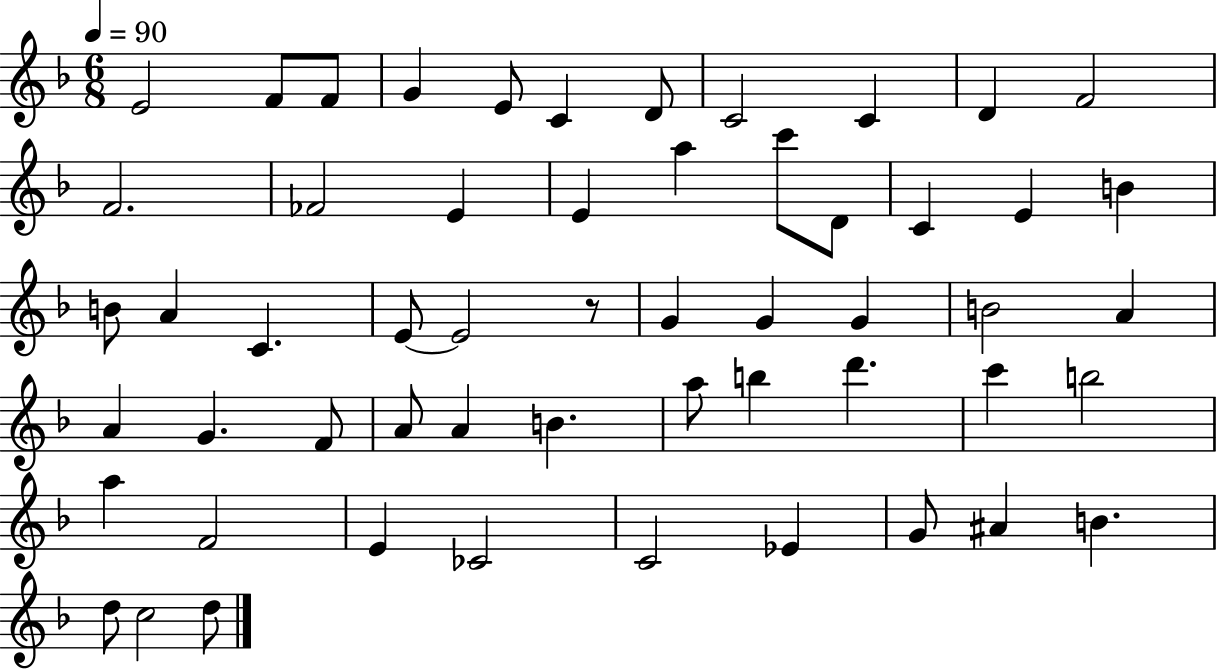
E4/h F4/e F4/e G4/q E4/e C4/q D4/e C4/h C4/q D4/q F4/h F4/h. Fb4/h E4/q E4/q A5/q C6/e D4/e C4/q E4/q B4/q B4/e A4/q C4/q. E4/e E4/h R/e G4/q G4/q G4/q B4/h A4/q A4/q G4/q. F4/e A4/e A4/q B4/q. A5/e B5/q D6/q. C6/q B5/h A5/q F4/h E4/q Cb4/h C4/h Eb4/q G4/e A#4/q B4/q. D5/e C5/h D5/e